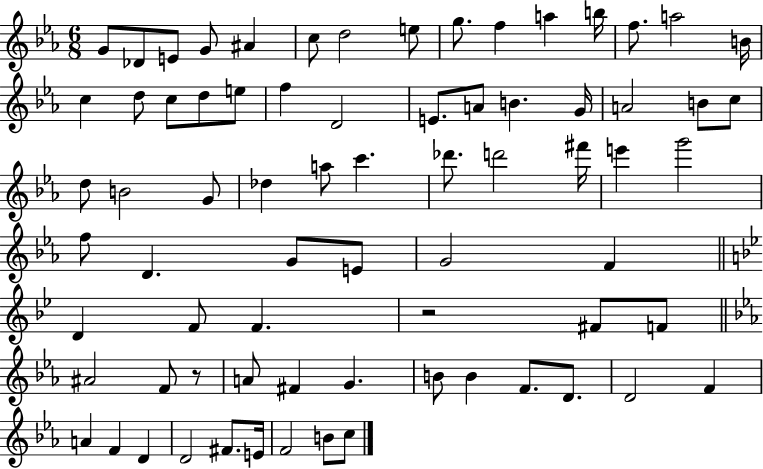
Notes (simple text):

G4/e Db4/e E4/e G4/e A#4/q C5/e D5/h E5/e G5/e. F5/q A5/q B5/s F5/e. A5/h B4/s C5/q D5/e C5/e D5/e E5/e F5/q D4/h E4/e. A4/e B4/q. G4/s A4/h B4/e C5/e D5/e B4/h G4/e Db5/q A5/e C6/q. Db6/e. D6/h F#6/s E6/q G6/h F5/e D4/q. G4/e E4/e G4/h F4/q D4/q F4/e F4/q. R/h F#4/e F4/e A#4/h F4/e R/e A4/e F#4/q G4/q. B4/e B4/q F4/e. D4/e. D4/h F4/q A4/q F4/q D4/q D4/h F#4/e. E4/s F4/h B4/e C5/e